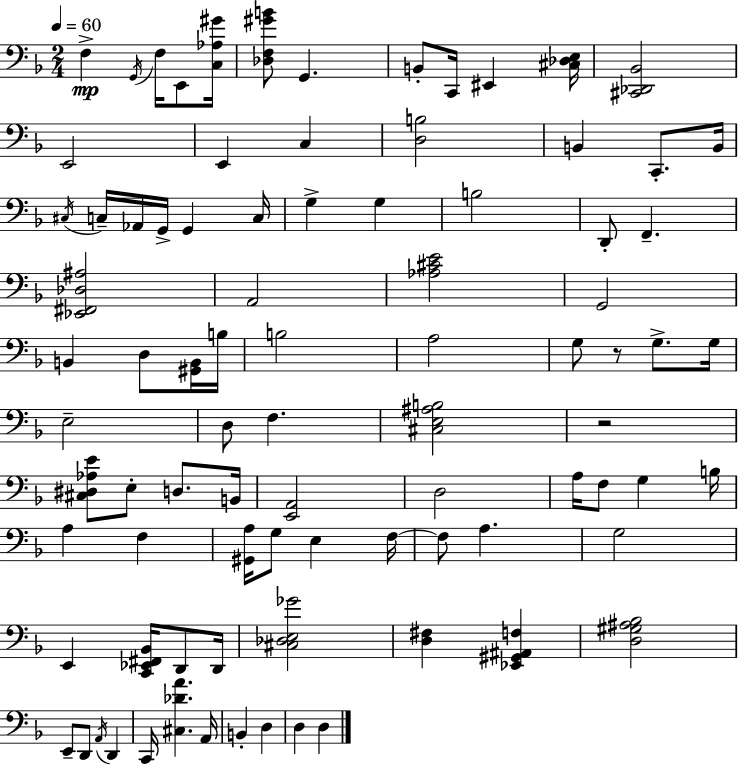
F3/q {G2/s} F3/s E2/e [C3,Ab3,G#4]/s [Db3,F3,G#4,B4]/e G2/q. B2/e C2/s E#2/q [C#3,Db3,E3]/s [C#2,Db2,Bb2]/h E2/h E2/q C3/q [D3,B3]/h B2/q C2/e. B2/s {C#3/s} C3/s Ab2/s G2/s G2/q C3/s G3/q G3/q B3/h D2/e F2/q. [Eb2,F#2,Db3,A#3]/h A2/h [Ab3,C#4,E4]/h G2/h B2/q D3/e [G#2,B2]/s B3/s B3/h A3/h G3/e R/e G3/e. G3/s E3/h D3/e F3/q. [C#3,E3,A#3,B3]/h R/h [C#3,D#3,Ab3,E4]/e E3/e D3/e. B2/s [E2,A2]/h D3/h A3/s F3/e G3/q B3/s A3/q F3/q [G#2,A3]/s G3/e E3/q F3/s F3/e A3/q. G3/h E2/q [C2,Eb2,F#2,Bb2]/s D2/e D2/s [C#3,Db3,E3,Gb4]/h [D3,F#3]/q [Eb2,G#2,A#2,F3]/q [D3,G#3,A#3,Bb3]/h E2/e D2/e {A2/s} D2/q C2/s [C#3,Db4,A4]/q. A2/s B2/q D3/q D3/q D3/q